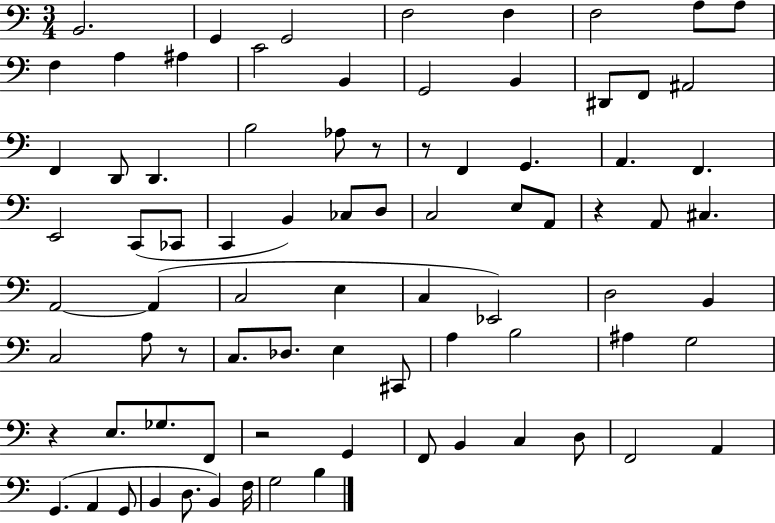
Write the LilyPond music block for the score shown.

{
  \clef bass
  \numericTimeSignature
  \time 3/4
  \key c \major
  b,2. | g,4 g,2 | f2 f4 | f2 a8 a8 | \break f4 a4 ais4 | c'2 b,4 | g,2 b,4 | dis,8 f,8 ais,2 | \break f,4 d,8 d,4. | b2 aes8 r8 | r8 f,4 g,4. | a,4. f,4. | \break e,2 c,8( ces,8 | c,4 b,4) ces8 d8 | c2 e8 a,8 | r4 a,8 cis4. | \break a,2~ a,4( | c2 e4 | c4 ees,2) | d2 b,4 | \break c2 a8 r8 | c8. des8. e4 cis,8 | a4 b2 | ais4 g2 | \break r4 e8. ges8. f,8 | r2 g,4 | f,8 b,4 c4 d8 | f,2 a,4 | \break g,4.( a,4 g,8 | b,4 d8. b,4) f16 | g2 b4 | \bar "|."
}